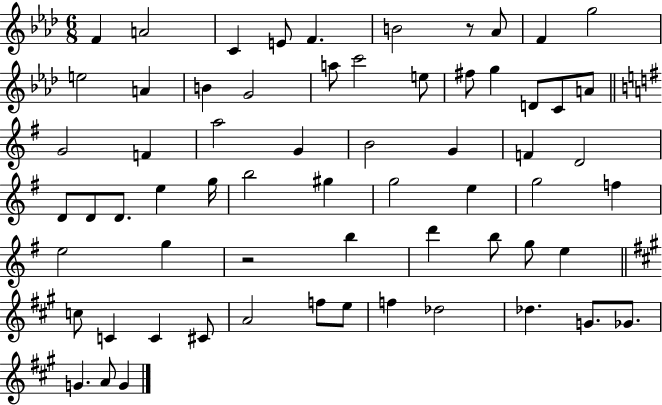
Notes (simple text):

F4/q A4/h C4/q E4/e F4/q. B4/h R/e Ab4/e F4/q G5/h E5/h A4/q B4/q G4/h A5/e C6/h E5/e F#5/e G5/q D4/e C4/e A4/e G4/h F4/q A5/h G4/q B4/h G4/q F4/q D4/h D4/e D4/e D4/e. E5/q G5/s B5/h G#5/q G5/h E5/q G5/h F5/q E5/h G5/q R/h B5/q D6/q B5/e G5/e E5/q C5/e C4/q C4/q C#4/e A4/h F5/e E5/e F5/q Db5/h Db5/q. G4/e. Gb4/e. G4/q. A4/e G4/q